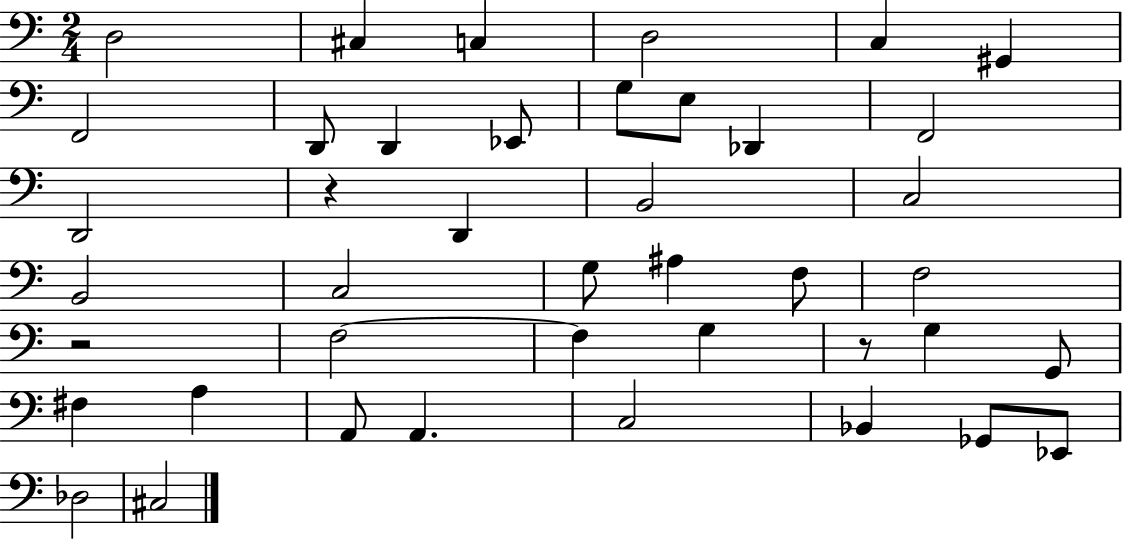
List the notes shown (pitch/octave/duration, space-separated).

D3/h C#3/q C3/q D3/h C3/q G#2/q F2/h D2/e D2/q Eb2/e G3/e E3/e Db2/q F2/h D2/h R/q D2/q B2/h C3/h B2/h C3/h G3/e A#3/q F3/e F3/h R/h F3/h F3/q G3/q R/e G3/q G2/e F#3/q A3/q A2/e A2/q. C3/h Bb2/q Gb2/e Eb2/e Db3/h C#3/h